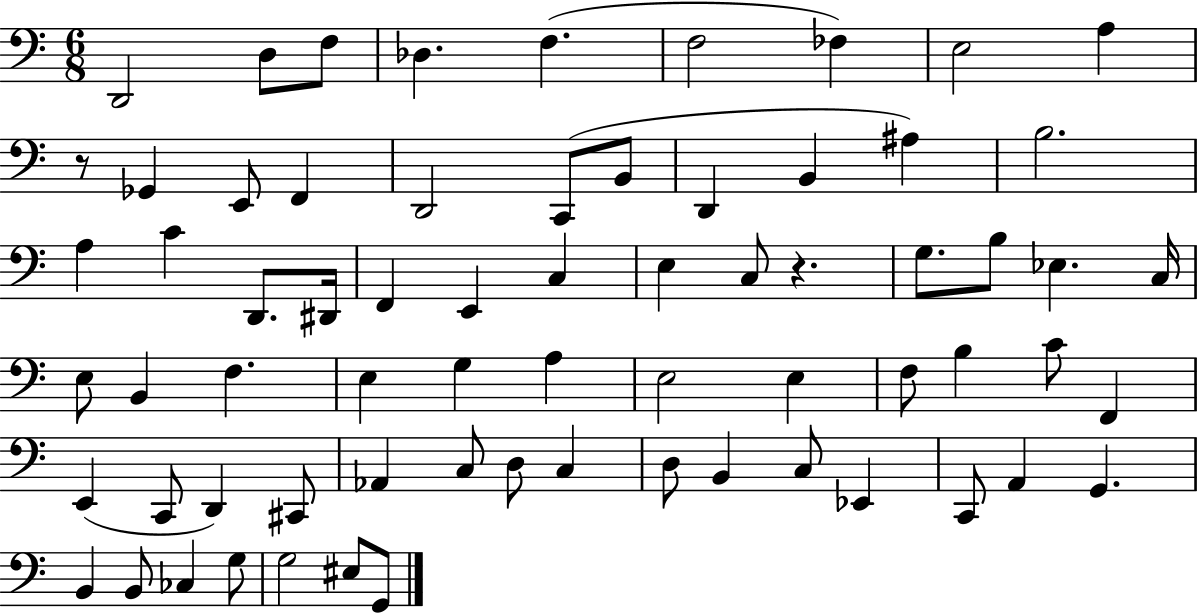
{
  \clef bass
  \numericTimeSignature
  \time 6/8
  \key c \major
  d,2 d8 f8 | des4. f4.( | f2 fes4) | e2 a4 | \break r8 ges,4 e,8 f,4 | d,2 c,8( b,8 | d,4 b,4 ais4) | b2. | \break a4 c'4 d,8. dis,16 | f,4 e,4 c4 | e4 c8 r4. | g8. b8 ees4. c16 | \break e8 b,4 f4. | e4 g4 a4 | e2 e4 | f8 b4 c'8 f,4 | \break e,4( c,8 d,4) cis,8 | aes,4 c8 d8 c4 | d8 b,4 c8 ees,4 | c,8 a,4 g,4. | \break b,4 b,8 ces4 g8 | g2 eis8 g,8 | \bar "|."
}